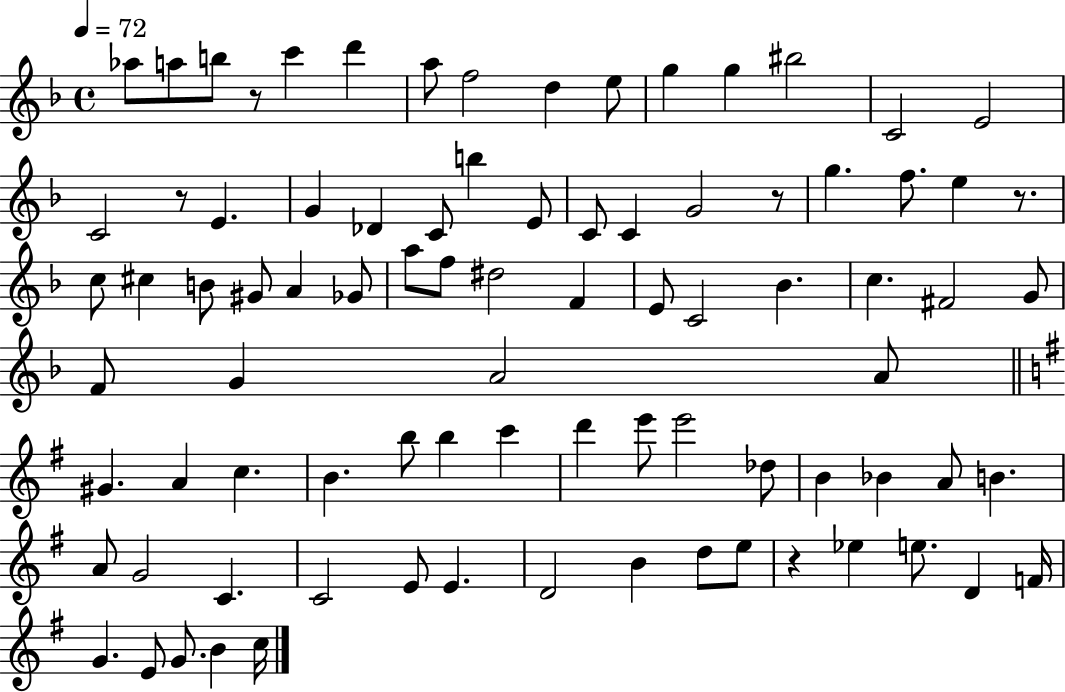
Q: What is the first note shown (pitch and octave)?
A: Ab5